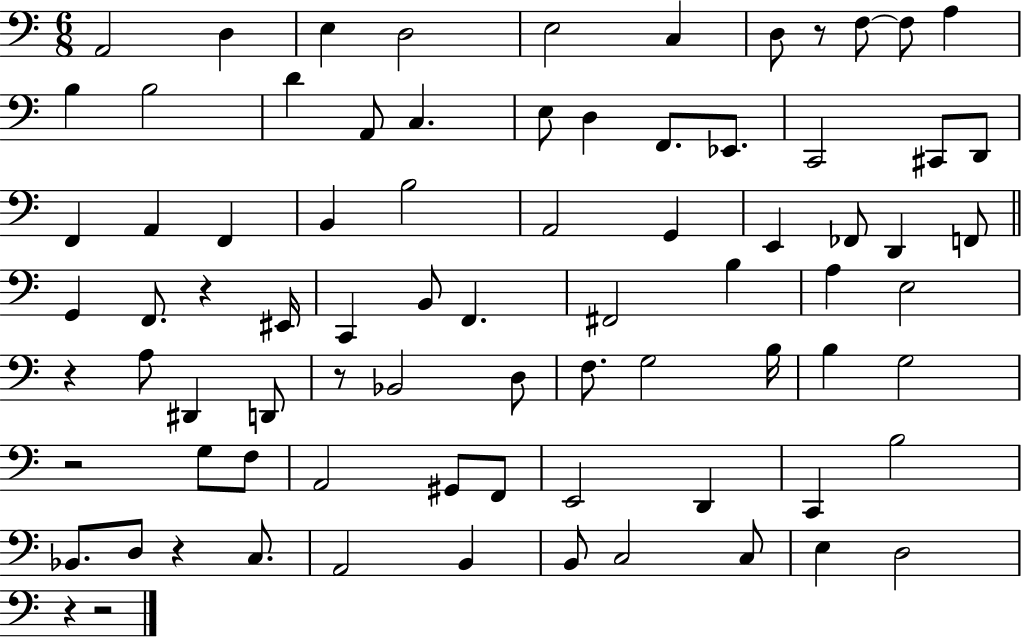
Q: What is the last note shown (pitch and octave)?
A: D3